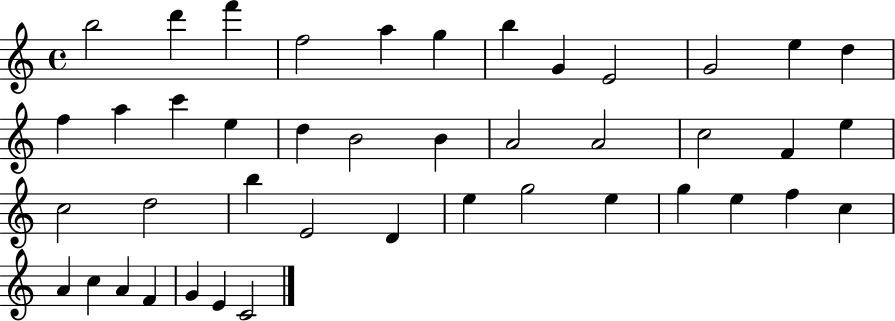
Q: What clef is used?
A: treble